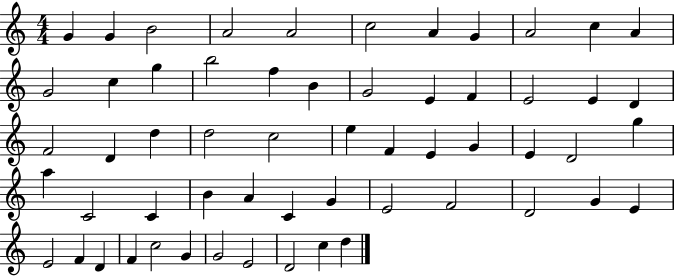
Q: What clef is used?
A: treble